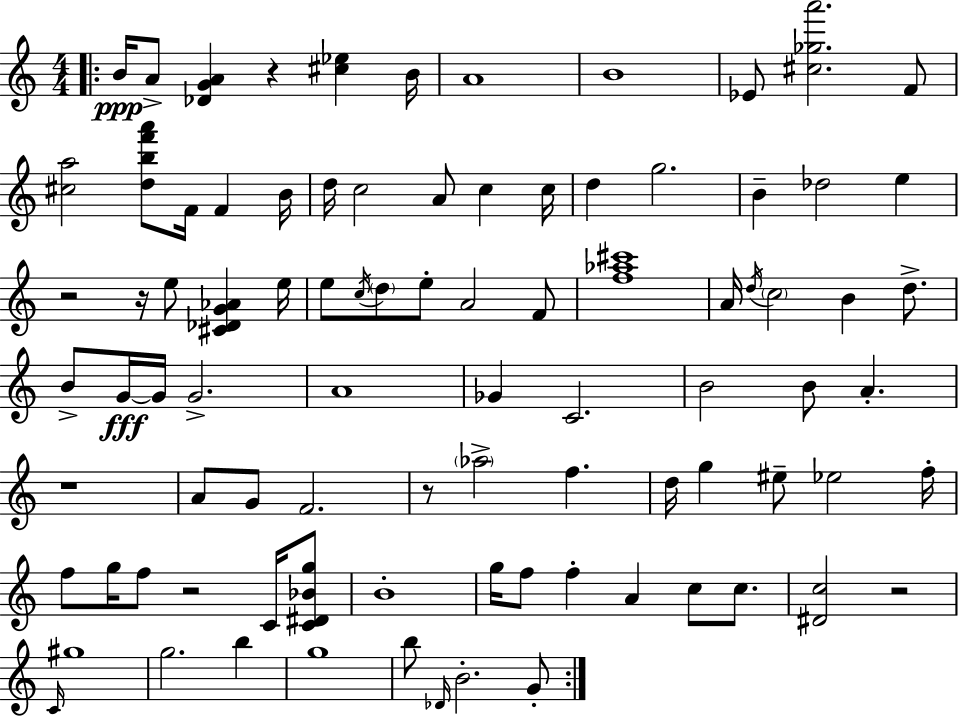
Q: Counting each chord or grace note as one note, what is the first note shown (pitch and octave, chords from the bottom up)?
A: B4